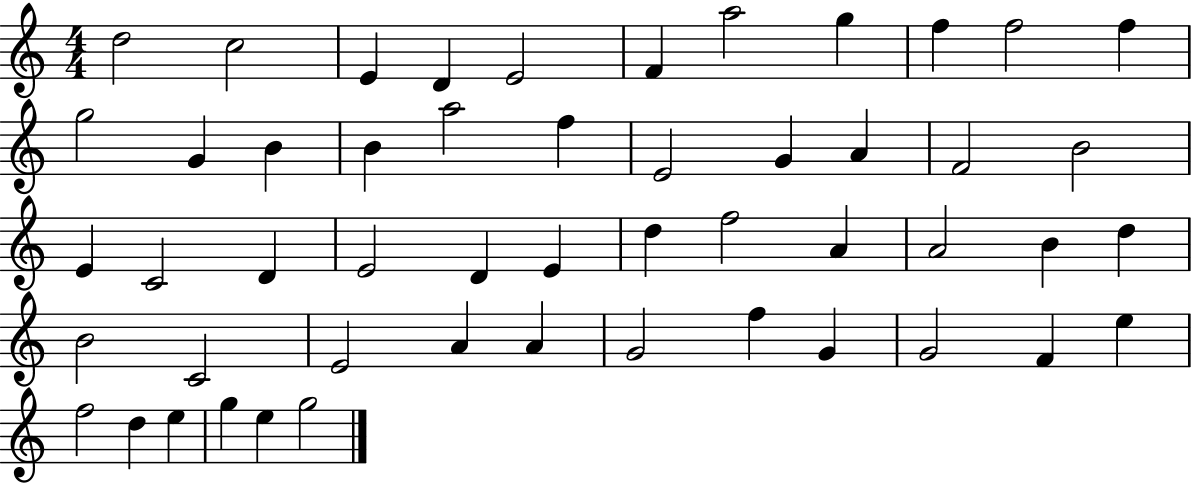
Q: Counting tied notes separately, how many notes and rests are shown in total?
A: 51